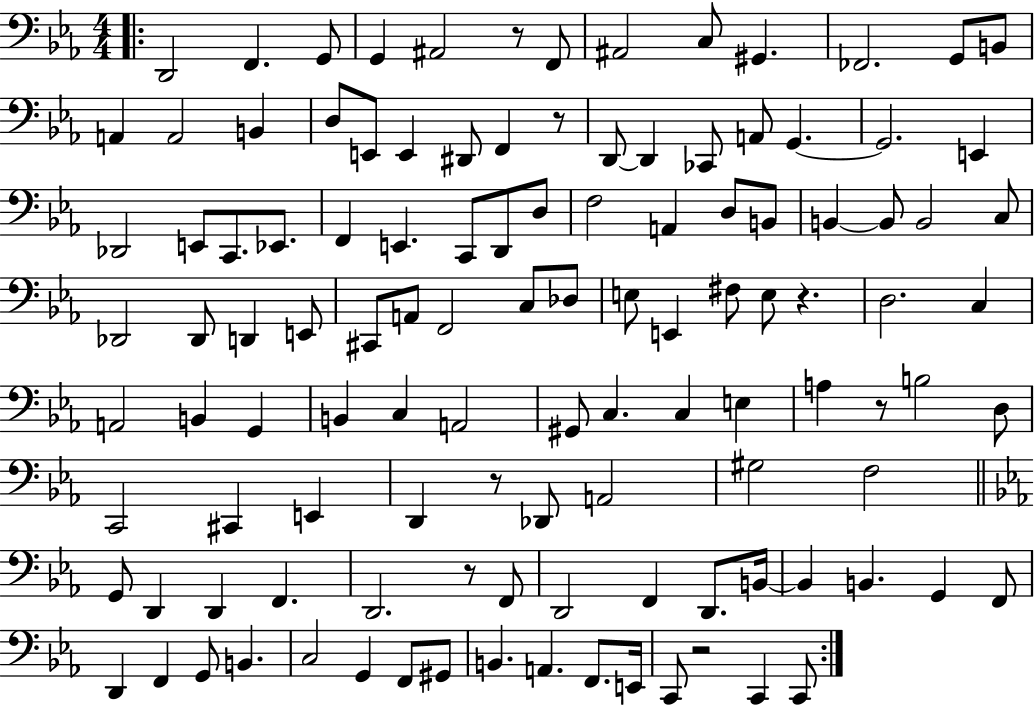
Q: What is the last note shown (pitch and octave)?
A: C2